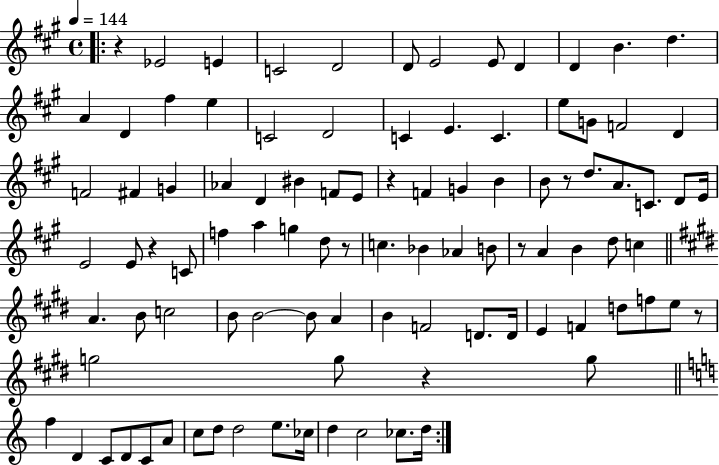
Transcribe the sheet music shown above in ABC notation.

X:1
T:
M:C
L:1/8
Q:1/4=144
K:A
|: z2 _E4 =E2 | =C4 D4 | D E4 E D2 | D2 B3 d3 |
A2 D2 f2 e2 | =C4 D4 | =C2 E3 =C3 | e =G =F4 D2 |
=F4 ^F2 =G2 | _A2 D2 ^B2 =F E | z2 =F2 =G2 B2 | B z d3/2 A3/2 =C3/2 D E/2 |
E4 E z2 =C | =f2 a2 =g2 d z | =c3 _B2 _A2 =B | z A2 B2 d =c2 ||
K:E
A3 B =c4 | B B4- B A2 | B2 =F4 =D3/2 =D/2 | E2 =F2 =d =f e z |
=g4 =g z2 =g ||
K:C
f2 D2 C D C A | c d d4 e3/2 _c/2 | d2 c4 _c3/2 d/2 :|